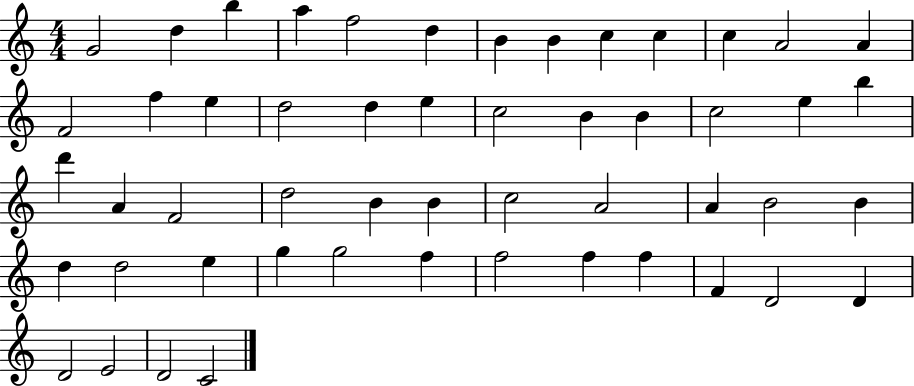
G4/h D5/q B5/q A5/q F5/h D5/q B4/q B4/q C5/q C5/q C5/q A4/h A4/q F4/h F5/q E5/q D5/h D5/q E5/q C5/h B4/q B4/q C5/h E5/q B5/q D6/q A4/q F4/h D5/h B4/q B4/q C5/h A4/h A4/q B4/h B4/q D5/q D5/h E5/q G5/q G5/h F5/q F5/h F5/q F5/q F4/q D4/h D4/q D4/h E4/h D4/h C4/h